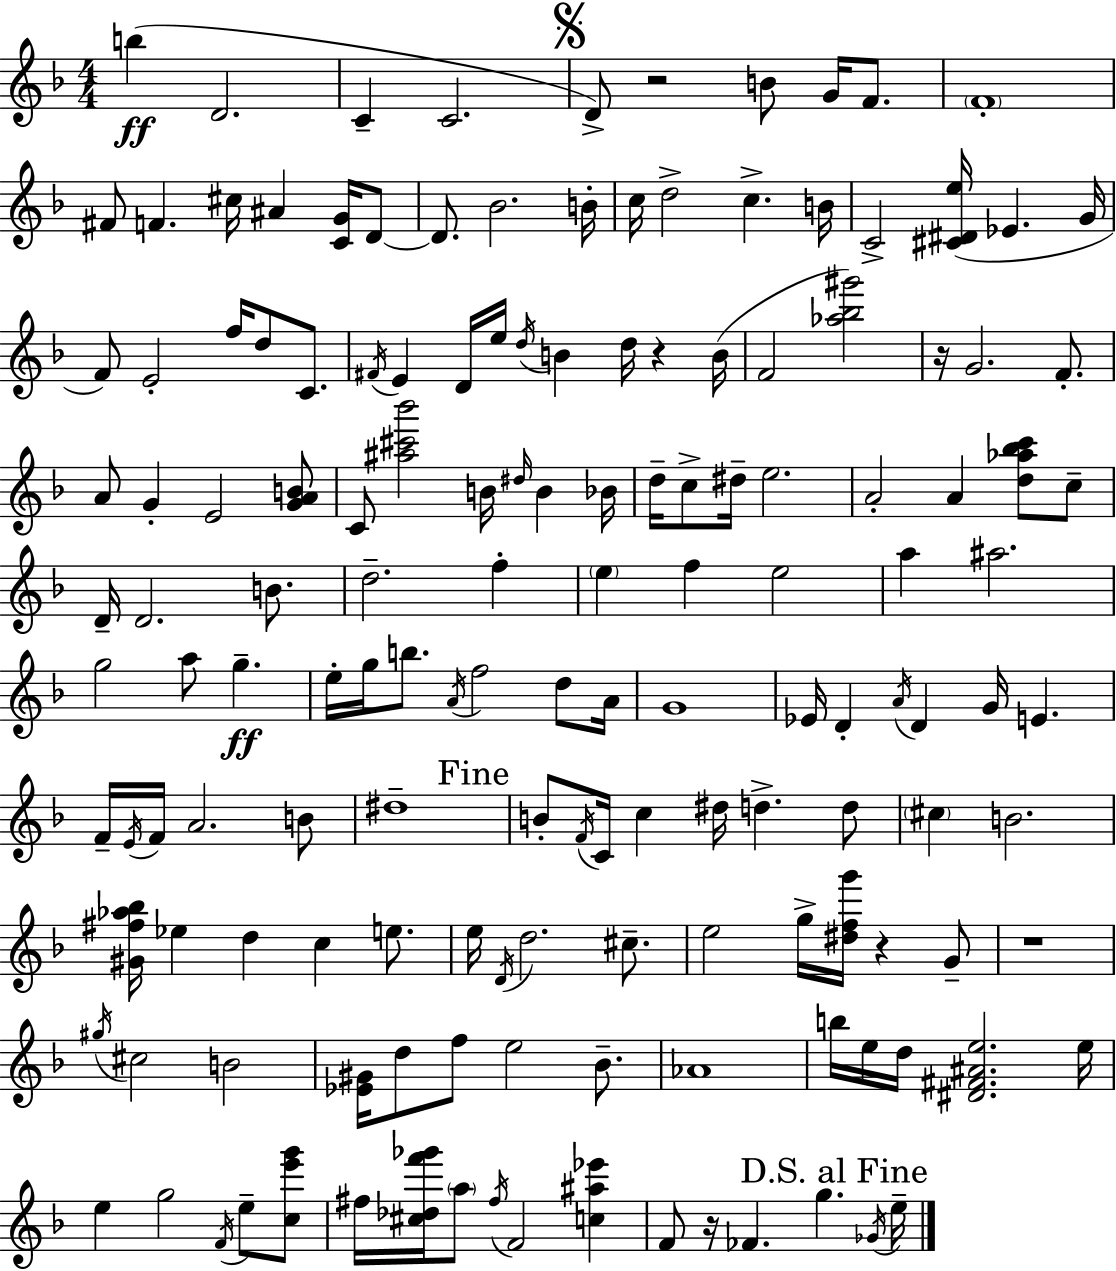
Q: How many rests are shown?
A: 6